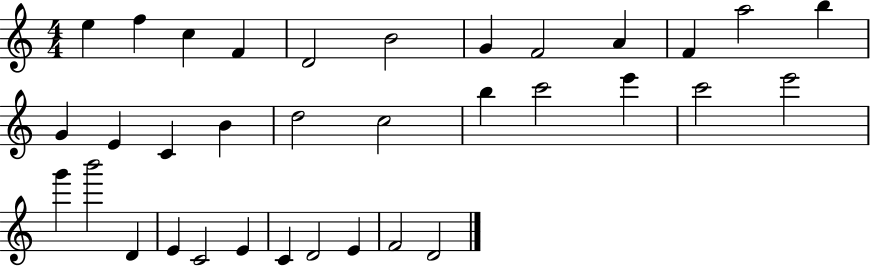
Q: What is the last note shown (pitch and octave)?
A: D4